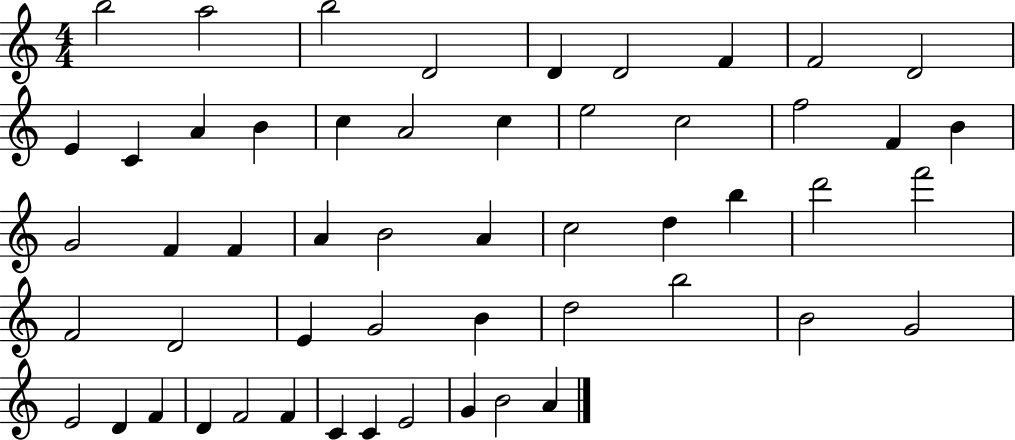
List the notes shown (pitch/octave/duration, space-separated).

B5/h A5/h B5/h D4/h D4/q D4/h F4/q F4/h D4/h E4/q C4/q A4/q B4/q C5/q A4/h C5/q E5/h C5/h F5/h F4/q B4/q G4/h F4/q F4/q A4/q B4/h A4/q C5/h D5/q B5/q D6/h F6/h F4/h D4/h E4/q G4/h B4/q D5/h B5/h B4/h G4/h E4/h D4/q F4/q D4/q F4/h F4/q C4/q C4/q E4/h G4/q B4/h A4/q